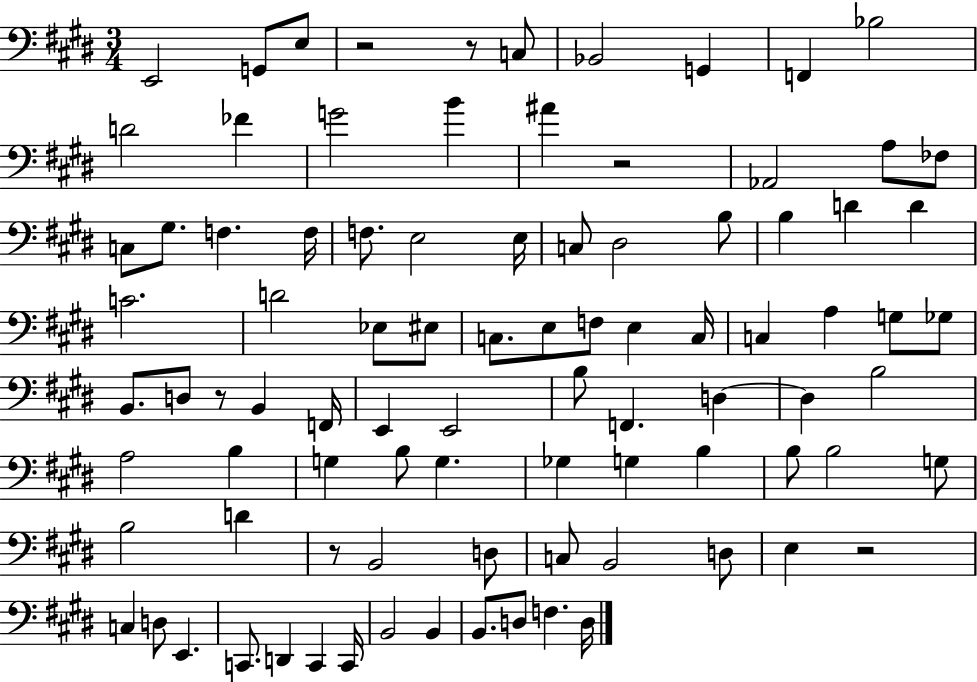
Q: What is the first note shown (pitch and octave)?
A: E2